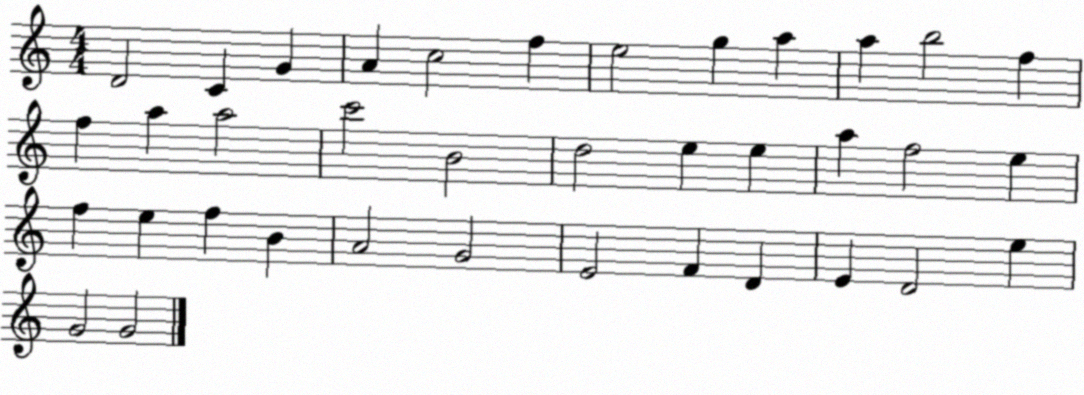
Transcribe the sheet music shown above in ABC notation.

X:1
T:
M:4/4
L:1/8
K:C
D4 C2 G2 | A2 c4 f2 | e4 g2 a2 | a2 b4 f2 |
f2 a2 a4 | c'4 B4 | d4 e2 e2 | a2 f4 e2 |
f2 e2 f2 B2 | A4 G4 | E4 F2 D2 | E2 D4 e2 |
G4 G4 |]